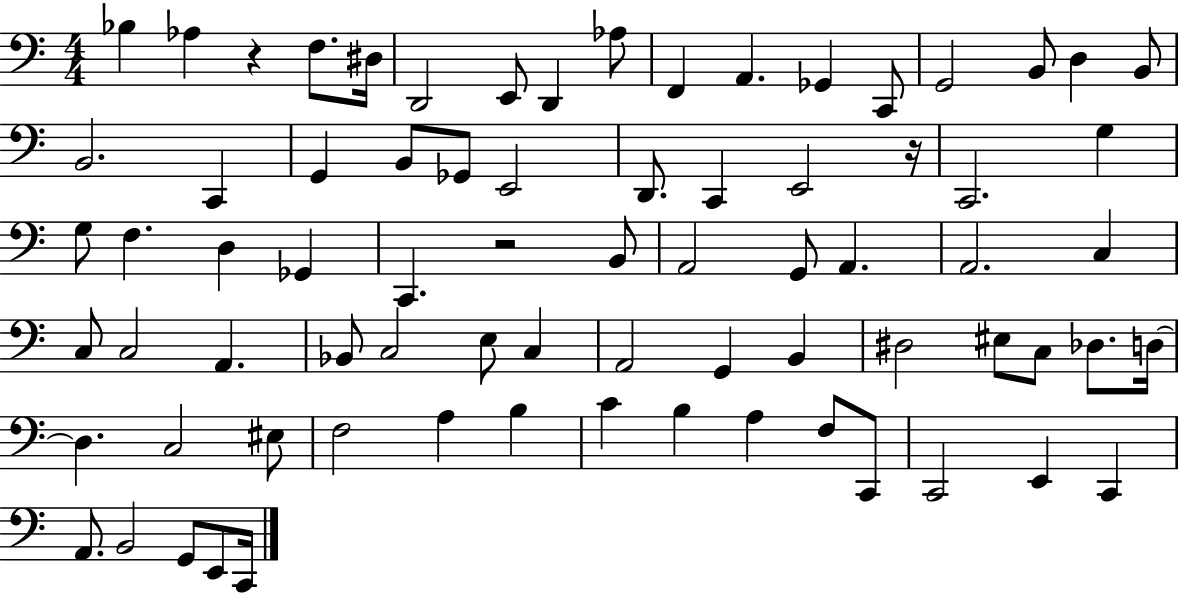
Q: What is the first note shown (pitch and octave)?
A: Bb3